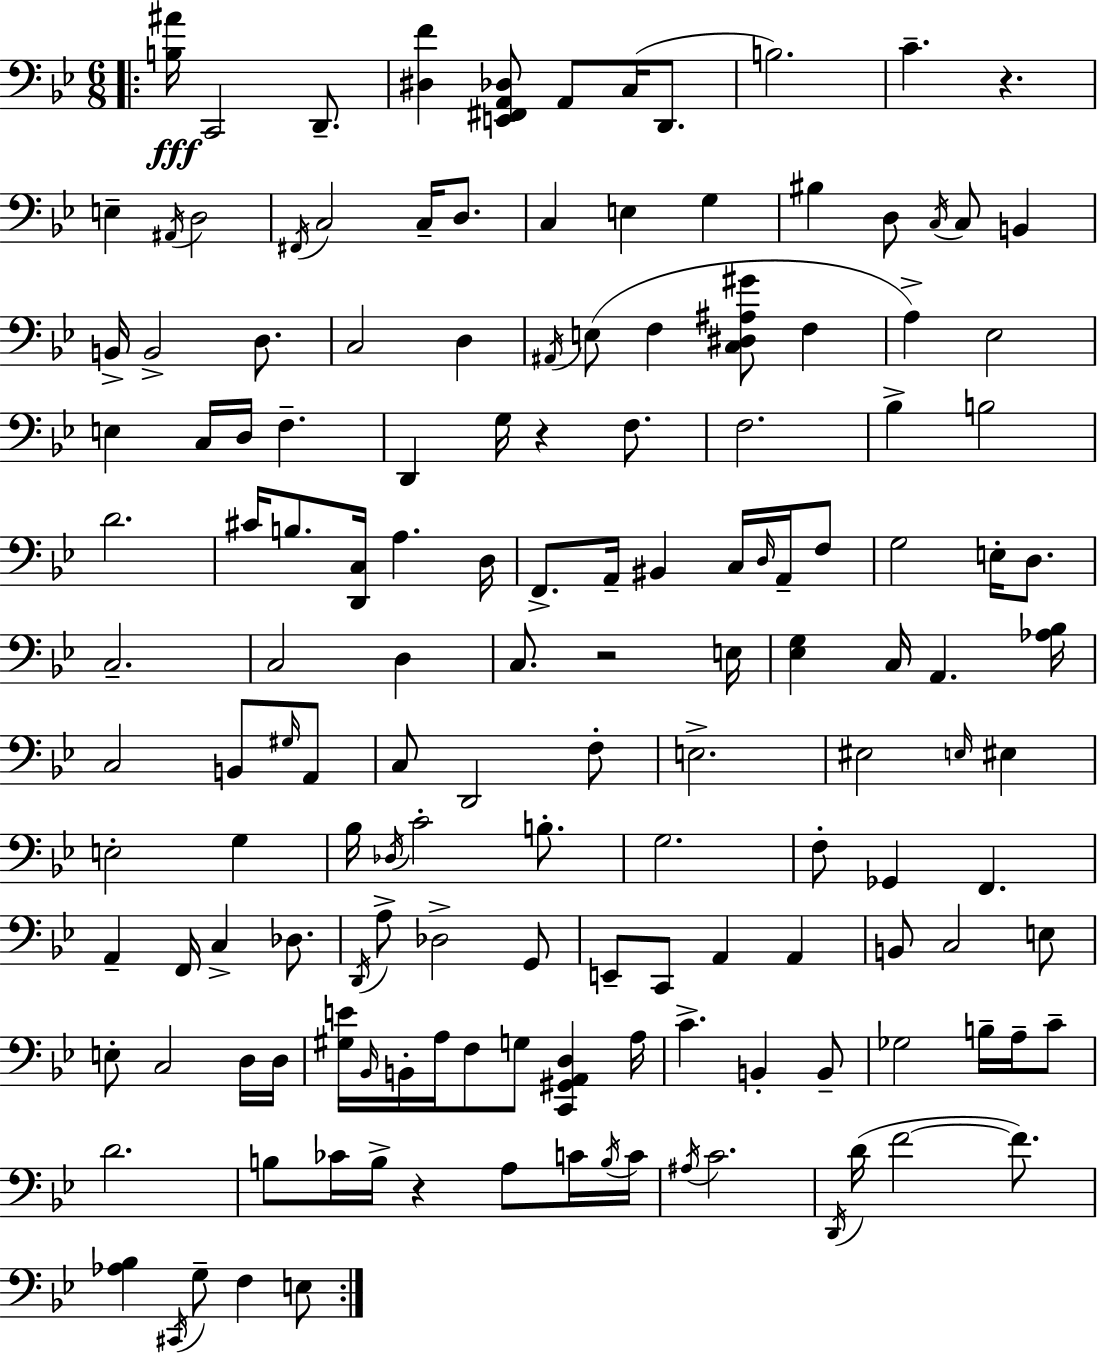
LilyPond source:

{
  \clef bass
  \numericTimeSignature
  \time 6/8
  \key g \minor
  \repeat volta 2 { \bar ".|:" <b ais'>16\fff c,2 d,8.-- | <dis f'>4 <e, fis, a, des>8 a,8 c16( d,8. | b2.) | c'4.-- r4. | \break e4-- \acciaccatura { ais,16 } d2 | \acciaccatura { fis,16 } c2 c16-- d8. | c4 e4 g4 | bis4 d8 \acciaccatura { c16 } c8 b,4 | \break b,16-> b,2-> d8. | c2 d4 | \acciaccatura { ais,16 } e8( f4 <c dis ais gis'>8 f4 | a4->) ees2 | \break e4 c16 d16 f4.-- | d,4 g16 r4 f8. | f2. | bes4-> b2 | \break d'2. | cis'16 b8. <d, c>16 a4. d16 | f,8.-> a,16-- bis,4 c16 \grace { d16 } a,16-- f8 | g2 e16-. d8. | \break c2.-- | c2 d4 | c8. r2 e16 | <ees g>4 c16 a,4. <aes bes>16 | \break c2 b,8 \grace { gis16 } a,8 | c8 d,2 f8-. | e2.-> | eis2 \grace { e16 } eis4 | \break e2-. g4 | bes16 \acciaccatura { des16 } c'2-. b8.-. | g2. | f8-. ges,4 f,4. | \break a,4-- f,16 c4-> des8. | \acciaccatura { d,16 } a8-> des2-> g,8 | e,8-- c,8 a,4 a,4 | b,8 c2 e8 | \break e8-. c2 d16 d16 | <gis e'>16 \grace { bes,16 } b,16-. a16 f8 g8 <c, gis, a, d>4 a16 | c'4.-> b,4-. b,8-- | ges2 b16-- a16-- c'8-- | \break d'2. | b8 ces'16 b16-> r4 a8 c'16 \acciaccatura { b16 } c'16 | \acciaccatura { ais16 } c'2. | \acciaccatura { d,16 }( d'16 f'2~ f'8.) | \break <aes bes>4 \acciaccatura { cis,16 } g8-- f4 e8 | }
}